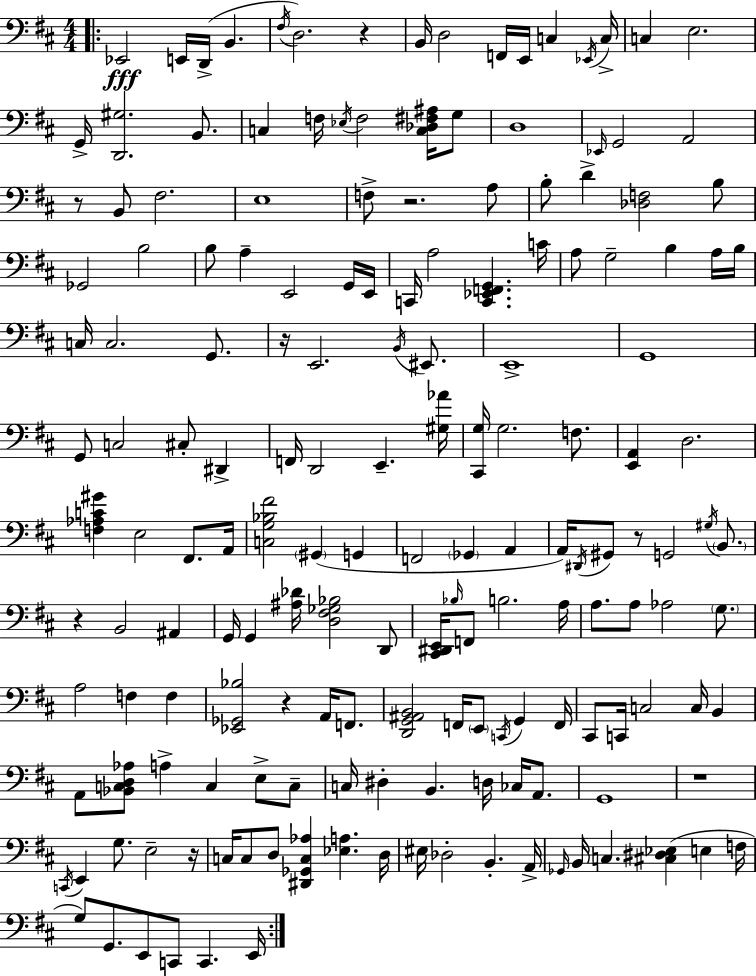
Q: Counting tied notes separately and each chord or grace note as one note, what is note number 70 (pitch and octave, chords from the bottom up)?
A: [C#2,G3]